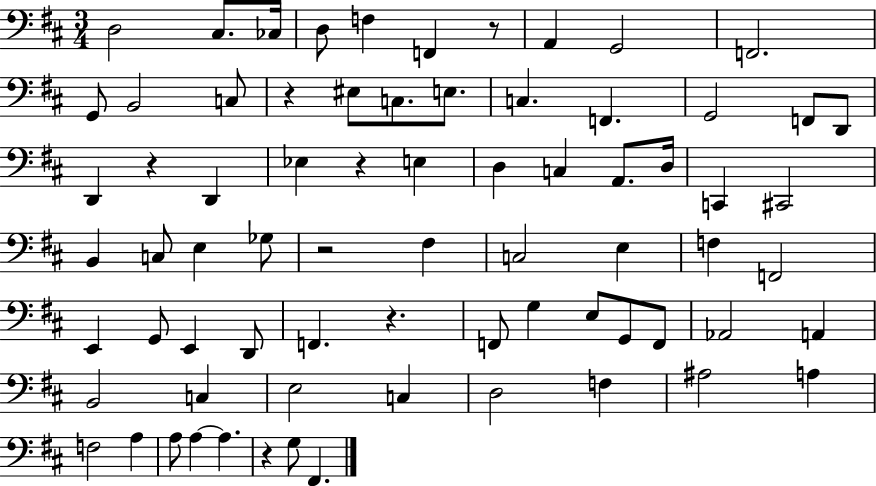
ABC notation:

X:1
T:
M:3/4
L:1/8
K:D clef=bass
D,4 C,3/2 _C,/2 | D, =F,2 =F,,2 z | A,,2 G,,4 | =F,,6 |
G,, B,,4 =C, | z2 ^E, =C,3/2 =E,3/2 | =C,3 =F,,3 | G,,4 =F,, D,, |
D,,2 z2 D,,2 | _E,2 z2 =E,2 | D,2 =C,2 A,,3/2 D,/2 | =C,,2 ^C,,4 |
B,,2 =C, E,2 _G, | z4 F,2 | =C,4 E,2 | =F,2 =F,,4 |
E,,2 G,, E,,2 D,, | =F,,3 z3 | =F,, G,2 E, G,, =F,, | _A,,4 =A,,2 |
B,,4 =C,2 | E,4 =C,2 | D,4 =F,2 | ^A,4 =A,2 |
=F,4 A,2 | A, A,2- A,3 | z2 G, F,,3 |]